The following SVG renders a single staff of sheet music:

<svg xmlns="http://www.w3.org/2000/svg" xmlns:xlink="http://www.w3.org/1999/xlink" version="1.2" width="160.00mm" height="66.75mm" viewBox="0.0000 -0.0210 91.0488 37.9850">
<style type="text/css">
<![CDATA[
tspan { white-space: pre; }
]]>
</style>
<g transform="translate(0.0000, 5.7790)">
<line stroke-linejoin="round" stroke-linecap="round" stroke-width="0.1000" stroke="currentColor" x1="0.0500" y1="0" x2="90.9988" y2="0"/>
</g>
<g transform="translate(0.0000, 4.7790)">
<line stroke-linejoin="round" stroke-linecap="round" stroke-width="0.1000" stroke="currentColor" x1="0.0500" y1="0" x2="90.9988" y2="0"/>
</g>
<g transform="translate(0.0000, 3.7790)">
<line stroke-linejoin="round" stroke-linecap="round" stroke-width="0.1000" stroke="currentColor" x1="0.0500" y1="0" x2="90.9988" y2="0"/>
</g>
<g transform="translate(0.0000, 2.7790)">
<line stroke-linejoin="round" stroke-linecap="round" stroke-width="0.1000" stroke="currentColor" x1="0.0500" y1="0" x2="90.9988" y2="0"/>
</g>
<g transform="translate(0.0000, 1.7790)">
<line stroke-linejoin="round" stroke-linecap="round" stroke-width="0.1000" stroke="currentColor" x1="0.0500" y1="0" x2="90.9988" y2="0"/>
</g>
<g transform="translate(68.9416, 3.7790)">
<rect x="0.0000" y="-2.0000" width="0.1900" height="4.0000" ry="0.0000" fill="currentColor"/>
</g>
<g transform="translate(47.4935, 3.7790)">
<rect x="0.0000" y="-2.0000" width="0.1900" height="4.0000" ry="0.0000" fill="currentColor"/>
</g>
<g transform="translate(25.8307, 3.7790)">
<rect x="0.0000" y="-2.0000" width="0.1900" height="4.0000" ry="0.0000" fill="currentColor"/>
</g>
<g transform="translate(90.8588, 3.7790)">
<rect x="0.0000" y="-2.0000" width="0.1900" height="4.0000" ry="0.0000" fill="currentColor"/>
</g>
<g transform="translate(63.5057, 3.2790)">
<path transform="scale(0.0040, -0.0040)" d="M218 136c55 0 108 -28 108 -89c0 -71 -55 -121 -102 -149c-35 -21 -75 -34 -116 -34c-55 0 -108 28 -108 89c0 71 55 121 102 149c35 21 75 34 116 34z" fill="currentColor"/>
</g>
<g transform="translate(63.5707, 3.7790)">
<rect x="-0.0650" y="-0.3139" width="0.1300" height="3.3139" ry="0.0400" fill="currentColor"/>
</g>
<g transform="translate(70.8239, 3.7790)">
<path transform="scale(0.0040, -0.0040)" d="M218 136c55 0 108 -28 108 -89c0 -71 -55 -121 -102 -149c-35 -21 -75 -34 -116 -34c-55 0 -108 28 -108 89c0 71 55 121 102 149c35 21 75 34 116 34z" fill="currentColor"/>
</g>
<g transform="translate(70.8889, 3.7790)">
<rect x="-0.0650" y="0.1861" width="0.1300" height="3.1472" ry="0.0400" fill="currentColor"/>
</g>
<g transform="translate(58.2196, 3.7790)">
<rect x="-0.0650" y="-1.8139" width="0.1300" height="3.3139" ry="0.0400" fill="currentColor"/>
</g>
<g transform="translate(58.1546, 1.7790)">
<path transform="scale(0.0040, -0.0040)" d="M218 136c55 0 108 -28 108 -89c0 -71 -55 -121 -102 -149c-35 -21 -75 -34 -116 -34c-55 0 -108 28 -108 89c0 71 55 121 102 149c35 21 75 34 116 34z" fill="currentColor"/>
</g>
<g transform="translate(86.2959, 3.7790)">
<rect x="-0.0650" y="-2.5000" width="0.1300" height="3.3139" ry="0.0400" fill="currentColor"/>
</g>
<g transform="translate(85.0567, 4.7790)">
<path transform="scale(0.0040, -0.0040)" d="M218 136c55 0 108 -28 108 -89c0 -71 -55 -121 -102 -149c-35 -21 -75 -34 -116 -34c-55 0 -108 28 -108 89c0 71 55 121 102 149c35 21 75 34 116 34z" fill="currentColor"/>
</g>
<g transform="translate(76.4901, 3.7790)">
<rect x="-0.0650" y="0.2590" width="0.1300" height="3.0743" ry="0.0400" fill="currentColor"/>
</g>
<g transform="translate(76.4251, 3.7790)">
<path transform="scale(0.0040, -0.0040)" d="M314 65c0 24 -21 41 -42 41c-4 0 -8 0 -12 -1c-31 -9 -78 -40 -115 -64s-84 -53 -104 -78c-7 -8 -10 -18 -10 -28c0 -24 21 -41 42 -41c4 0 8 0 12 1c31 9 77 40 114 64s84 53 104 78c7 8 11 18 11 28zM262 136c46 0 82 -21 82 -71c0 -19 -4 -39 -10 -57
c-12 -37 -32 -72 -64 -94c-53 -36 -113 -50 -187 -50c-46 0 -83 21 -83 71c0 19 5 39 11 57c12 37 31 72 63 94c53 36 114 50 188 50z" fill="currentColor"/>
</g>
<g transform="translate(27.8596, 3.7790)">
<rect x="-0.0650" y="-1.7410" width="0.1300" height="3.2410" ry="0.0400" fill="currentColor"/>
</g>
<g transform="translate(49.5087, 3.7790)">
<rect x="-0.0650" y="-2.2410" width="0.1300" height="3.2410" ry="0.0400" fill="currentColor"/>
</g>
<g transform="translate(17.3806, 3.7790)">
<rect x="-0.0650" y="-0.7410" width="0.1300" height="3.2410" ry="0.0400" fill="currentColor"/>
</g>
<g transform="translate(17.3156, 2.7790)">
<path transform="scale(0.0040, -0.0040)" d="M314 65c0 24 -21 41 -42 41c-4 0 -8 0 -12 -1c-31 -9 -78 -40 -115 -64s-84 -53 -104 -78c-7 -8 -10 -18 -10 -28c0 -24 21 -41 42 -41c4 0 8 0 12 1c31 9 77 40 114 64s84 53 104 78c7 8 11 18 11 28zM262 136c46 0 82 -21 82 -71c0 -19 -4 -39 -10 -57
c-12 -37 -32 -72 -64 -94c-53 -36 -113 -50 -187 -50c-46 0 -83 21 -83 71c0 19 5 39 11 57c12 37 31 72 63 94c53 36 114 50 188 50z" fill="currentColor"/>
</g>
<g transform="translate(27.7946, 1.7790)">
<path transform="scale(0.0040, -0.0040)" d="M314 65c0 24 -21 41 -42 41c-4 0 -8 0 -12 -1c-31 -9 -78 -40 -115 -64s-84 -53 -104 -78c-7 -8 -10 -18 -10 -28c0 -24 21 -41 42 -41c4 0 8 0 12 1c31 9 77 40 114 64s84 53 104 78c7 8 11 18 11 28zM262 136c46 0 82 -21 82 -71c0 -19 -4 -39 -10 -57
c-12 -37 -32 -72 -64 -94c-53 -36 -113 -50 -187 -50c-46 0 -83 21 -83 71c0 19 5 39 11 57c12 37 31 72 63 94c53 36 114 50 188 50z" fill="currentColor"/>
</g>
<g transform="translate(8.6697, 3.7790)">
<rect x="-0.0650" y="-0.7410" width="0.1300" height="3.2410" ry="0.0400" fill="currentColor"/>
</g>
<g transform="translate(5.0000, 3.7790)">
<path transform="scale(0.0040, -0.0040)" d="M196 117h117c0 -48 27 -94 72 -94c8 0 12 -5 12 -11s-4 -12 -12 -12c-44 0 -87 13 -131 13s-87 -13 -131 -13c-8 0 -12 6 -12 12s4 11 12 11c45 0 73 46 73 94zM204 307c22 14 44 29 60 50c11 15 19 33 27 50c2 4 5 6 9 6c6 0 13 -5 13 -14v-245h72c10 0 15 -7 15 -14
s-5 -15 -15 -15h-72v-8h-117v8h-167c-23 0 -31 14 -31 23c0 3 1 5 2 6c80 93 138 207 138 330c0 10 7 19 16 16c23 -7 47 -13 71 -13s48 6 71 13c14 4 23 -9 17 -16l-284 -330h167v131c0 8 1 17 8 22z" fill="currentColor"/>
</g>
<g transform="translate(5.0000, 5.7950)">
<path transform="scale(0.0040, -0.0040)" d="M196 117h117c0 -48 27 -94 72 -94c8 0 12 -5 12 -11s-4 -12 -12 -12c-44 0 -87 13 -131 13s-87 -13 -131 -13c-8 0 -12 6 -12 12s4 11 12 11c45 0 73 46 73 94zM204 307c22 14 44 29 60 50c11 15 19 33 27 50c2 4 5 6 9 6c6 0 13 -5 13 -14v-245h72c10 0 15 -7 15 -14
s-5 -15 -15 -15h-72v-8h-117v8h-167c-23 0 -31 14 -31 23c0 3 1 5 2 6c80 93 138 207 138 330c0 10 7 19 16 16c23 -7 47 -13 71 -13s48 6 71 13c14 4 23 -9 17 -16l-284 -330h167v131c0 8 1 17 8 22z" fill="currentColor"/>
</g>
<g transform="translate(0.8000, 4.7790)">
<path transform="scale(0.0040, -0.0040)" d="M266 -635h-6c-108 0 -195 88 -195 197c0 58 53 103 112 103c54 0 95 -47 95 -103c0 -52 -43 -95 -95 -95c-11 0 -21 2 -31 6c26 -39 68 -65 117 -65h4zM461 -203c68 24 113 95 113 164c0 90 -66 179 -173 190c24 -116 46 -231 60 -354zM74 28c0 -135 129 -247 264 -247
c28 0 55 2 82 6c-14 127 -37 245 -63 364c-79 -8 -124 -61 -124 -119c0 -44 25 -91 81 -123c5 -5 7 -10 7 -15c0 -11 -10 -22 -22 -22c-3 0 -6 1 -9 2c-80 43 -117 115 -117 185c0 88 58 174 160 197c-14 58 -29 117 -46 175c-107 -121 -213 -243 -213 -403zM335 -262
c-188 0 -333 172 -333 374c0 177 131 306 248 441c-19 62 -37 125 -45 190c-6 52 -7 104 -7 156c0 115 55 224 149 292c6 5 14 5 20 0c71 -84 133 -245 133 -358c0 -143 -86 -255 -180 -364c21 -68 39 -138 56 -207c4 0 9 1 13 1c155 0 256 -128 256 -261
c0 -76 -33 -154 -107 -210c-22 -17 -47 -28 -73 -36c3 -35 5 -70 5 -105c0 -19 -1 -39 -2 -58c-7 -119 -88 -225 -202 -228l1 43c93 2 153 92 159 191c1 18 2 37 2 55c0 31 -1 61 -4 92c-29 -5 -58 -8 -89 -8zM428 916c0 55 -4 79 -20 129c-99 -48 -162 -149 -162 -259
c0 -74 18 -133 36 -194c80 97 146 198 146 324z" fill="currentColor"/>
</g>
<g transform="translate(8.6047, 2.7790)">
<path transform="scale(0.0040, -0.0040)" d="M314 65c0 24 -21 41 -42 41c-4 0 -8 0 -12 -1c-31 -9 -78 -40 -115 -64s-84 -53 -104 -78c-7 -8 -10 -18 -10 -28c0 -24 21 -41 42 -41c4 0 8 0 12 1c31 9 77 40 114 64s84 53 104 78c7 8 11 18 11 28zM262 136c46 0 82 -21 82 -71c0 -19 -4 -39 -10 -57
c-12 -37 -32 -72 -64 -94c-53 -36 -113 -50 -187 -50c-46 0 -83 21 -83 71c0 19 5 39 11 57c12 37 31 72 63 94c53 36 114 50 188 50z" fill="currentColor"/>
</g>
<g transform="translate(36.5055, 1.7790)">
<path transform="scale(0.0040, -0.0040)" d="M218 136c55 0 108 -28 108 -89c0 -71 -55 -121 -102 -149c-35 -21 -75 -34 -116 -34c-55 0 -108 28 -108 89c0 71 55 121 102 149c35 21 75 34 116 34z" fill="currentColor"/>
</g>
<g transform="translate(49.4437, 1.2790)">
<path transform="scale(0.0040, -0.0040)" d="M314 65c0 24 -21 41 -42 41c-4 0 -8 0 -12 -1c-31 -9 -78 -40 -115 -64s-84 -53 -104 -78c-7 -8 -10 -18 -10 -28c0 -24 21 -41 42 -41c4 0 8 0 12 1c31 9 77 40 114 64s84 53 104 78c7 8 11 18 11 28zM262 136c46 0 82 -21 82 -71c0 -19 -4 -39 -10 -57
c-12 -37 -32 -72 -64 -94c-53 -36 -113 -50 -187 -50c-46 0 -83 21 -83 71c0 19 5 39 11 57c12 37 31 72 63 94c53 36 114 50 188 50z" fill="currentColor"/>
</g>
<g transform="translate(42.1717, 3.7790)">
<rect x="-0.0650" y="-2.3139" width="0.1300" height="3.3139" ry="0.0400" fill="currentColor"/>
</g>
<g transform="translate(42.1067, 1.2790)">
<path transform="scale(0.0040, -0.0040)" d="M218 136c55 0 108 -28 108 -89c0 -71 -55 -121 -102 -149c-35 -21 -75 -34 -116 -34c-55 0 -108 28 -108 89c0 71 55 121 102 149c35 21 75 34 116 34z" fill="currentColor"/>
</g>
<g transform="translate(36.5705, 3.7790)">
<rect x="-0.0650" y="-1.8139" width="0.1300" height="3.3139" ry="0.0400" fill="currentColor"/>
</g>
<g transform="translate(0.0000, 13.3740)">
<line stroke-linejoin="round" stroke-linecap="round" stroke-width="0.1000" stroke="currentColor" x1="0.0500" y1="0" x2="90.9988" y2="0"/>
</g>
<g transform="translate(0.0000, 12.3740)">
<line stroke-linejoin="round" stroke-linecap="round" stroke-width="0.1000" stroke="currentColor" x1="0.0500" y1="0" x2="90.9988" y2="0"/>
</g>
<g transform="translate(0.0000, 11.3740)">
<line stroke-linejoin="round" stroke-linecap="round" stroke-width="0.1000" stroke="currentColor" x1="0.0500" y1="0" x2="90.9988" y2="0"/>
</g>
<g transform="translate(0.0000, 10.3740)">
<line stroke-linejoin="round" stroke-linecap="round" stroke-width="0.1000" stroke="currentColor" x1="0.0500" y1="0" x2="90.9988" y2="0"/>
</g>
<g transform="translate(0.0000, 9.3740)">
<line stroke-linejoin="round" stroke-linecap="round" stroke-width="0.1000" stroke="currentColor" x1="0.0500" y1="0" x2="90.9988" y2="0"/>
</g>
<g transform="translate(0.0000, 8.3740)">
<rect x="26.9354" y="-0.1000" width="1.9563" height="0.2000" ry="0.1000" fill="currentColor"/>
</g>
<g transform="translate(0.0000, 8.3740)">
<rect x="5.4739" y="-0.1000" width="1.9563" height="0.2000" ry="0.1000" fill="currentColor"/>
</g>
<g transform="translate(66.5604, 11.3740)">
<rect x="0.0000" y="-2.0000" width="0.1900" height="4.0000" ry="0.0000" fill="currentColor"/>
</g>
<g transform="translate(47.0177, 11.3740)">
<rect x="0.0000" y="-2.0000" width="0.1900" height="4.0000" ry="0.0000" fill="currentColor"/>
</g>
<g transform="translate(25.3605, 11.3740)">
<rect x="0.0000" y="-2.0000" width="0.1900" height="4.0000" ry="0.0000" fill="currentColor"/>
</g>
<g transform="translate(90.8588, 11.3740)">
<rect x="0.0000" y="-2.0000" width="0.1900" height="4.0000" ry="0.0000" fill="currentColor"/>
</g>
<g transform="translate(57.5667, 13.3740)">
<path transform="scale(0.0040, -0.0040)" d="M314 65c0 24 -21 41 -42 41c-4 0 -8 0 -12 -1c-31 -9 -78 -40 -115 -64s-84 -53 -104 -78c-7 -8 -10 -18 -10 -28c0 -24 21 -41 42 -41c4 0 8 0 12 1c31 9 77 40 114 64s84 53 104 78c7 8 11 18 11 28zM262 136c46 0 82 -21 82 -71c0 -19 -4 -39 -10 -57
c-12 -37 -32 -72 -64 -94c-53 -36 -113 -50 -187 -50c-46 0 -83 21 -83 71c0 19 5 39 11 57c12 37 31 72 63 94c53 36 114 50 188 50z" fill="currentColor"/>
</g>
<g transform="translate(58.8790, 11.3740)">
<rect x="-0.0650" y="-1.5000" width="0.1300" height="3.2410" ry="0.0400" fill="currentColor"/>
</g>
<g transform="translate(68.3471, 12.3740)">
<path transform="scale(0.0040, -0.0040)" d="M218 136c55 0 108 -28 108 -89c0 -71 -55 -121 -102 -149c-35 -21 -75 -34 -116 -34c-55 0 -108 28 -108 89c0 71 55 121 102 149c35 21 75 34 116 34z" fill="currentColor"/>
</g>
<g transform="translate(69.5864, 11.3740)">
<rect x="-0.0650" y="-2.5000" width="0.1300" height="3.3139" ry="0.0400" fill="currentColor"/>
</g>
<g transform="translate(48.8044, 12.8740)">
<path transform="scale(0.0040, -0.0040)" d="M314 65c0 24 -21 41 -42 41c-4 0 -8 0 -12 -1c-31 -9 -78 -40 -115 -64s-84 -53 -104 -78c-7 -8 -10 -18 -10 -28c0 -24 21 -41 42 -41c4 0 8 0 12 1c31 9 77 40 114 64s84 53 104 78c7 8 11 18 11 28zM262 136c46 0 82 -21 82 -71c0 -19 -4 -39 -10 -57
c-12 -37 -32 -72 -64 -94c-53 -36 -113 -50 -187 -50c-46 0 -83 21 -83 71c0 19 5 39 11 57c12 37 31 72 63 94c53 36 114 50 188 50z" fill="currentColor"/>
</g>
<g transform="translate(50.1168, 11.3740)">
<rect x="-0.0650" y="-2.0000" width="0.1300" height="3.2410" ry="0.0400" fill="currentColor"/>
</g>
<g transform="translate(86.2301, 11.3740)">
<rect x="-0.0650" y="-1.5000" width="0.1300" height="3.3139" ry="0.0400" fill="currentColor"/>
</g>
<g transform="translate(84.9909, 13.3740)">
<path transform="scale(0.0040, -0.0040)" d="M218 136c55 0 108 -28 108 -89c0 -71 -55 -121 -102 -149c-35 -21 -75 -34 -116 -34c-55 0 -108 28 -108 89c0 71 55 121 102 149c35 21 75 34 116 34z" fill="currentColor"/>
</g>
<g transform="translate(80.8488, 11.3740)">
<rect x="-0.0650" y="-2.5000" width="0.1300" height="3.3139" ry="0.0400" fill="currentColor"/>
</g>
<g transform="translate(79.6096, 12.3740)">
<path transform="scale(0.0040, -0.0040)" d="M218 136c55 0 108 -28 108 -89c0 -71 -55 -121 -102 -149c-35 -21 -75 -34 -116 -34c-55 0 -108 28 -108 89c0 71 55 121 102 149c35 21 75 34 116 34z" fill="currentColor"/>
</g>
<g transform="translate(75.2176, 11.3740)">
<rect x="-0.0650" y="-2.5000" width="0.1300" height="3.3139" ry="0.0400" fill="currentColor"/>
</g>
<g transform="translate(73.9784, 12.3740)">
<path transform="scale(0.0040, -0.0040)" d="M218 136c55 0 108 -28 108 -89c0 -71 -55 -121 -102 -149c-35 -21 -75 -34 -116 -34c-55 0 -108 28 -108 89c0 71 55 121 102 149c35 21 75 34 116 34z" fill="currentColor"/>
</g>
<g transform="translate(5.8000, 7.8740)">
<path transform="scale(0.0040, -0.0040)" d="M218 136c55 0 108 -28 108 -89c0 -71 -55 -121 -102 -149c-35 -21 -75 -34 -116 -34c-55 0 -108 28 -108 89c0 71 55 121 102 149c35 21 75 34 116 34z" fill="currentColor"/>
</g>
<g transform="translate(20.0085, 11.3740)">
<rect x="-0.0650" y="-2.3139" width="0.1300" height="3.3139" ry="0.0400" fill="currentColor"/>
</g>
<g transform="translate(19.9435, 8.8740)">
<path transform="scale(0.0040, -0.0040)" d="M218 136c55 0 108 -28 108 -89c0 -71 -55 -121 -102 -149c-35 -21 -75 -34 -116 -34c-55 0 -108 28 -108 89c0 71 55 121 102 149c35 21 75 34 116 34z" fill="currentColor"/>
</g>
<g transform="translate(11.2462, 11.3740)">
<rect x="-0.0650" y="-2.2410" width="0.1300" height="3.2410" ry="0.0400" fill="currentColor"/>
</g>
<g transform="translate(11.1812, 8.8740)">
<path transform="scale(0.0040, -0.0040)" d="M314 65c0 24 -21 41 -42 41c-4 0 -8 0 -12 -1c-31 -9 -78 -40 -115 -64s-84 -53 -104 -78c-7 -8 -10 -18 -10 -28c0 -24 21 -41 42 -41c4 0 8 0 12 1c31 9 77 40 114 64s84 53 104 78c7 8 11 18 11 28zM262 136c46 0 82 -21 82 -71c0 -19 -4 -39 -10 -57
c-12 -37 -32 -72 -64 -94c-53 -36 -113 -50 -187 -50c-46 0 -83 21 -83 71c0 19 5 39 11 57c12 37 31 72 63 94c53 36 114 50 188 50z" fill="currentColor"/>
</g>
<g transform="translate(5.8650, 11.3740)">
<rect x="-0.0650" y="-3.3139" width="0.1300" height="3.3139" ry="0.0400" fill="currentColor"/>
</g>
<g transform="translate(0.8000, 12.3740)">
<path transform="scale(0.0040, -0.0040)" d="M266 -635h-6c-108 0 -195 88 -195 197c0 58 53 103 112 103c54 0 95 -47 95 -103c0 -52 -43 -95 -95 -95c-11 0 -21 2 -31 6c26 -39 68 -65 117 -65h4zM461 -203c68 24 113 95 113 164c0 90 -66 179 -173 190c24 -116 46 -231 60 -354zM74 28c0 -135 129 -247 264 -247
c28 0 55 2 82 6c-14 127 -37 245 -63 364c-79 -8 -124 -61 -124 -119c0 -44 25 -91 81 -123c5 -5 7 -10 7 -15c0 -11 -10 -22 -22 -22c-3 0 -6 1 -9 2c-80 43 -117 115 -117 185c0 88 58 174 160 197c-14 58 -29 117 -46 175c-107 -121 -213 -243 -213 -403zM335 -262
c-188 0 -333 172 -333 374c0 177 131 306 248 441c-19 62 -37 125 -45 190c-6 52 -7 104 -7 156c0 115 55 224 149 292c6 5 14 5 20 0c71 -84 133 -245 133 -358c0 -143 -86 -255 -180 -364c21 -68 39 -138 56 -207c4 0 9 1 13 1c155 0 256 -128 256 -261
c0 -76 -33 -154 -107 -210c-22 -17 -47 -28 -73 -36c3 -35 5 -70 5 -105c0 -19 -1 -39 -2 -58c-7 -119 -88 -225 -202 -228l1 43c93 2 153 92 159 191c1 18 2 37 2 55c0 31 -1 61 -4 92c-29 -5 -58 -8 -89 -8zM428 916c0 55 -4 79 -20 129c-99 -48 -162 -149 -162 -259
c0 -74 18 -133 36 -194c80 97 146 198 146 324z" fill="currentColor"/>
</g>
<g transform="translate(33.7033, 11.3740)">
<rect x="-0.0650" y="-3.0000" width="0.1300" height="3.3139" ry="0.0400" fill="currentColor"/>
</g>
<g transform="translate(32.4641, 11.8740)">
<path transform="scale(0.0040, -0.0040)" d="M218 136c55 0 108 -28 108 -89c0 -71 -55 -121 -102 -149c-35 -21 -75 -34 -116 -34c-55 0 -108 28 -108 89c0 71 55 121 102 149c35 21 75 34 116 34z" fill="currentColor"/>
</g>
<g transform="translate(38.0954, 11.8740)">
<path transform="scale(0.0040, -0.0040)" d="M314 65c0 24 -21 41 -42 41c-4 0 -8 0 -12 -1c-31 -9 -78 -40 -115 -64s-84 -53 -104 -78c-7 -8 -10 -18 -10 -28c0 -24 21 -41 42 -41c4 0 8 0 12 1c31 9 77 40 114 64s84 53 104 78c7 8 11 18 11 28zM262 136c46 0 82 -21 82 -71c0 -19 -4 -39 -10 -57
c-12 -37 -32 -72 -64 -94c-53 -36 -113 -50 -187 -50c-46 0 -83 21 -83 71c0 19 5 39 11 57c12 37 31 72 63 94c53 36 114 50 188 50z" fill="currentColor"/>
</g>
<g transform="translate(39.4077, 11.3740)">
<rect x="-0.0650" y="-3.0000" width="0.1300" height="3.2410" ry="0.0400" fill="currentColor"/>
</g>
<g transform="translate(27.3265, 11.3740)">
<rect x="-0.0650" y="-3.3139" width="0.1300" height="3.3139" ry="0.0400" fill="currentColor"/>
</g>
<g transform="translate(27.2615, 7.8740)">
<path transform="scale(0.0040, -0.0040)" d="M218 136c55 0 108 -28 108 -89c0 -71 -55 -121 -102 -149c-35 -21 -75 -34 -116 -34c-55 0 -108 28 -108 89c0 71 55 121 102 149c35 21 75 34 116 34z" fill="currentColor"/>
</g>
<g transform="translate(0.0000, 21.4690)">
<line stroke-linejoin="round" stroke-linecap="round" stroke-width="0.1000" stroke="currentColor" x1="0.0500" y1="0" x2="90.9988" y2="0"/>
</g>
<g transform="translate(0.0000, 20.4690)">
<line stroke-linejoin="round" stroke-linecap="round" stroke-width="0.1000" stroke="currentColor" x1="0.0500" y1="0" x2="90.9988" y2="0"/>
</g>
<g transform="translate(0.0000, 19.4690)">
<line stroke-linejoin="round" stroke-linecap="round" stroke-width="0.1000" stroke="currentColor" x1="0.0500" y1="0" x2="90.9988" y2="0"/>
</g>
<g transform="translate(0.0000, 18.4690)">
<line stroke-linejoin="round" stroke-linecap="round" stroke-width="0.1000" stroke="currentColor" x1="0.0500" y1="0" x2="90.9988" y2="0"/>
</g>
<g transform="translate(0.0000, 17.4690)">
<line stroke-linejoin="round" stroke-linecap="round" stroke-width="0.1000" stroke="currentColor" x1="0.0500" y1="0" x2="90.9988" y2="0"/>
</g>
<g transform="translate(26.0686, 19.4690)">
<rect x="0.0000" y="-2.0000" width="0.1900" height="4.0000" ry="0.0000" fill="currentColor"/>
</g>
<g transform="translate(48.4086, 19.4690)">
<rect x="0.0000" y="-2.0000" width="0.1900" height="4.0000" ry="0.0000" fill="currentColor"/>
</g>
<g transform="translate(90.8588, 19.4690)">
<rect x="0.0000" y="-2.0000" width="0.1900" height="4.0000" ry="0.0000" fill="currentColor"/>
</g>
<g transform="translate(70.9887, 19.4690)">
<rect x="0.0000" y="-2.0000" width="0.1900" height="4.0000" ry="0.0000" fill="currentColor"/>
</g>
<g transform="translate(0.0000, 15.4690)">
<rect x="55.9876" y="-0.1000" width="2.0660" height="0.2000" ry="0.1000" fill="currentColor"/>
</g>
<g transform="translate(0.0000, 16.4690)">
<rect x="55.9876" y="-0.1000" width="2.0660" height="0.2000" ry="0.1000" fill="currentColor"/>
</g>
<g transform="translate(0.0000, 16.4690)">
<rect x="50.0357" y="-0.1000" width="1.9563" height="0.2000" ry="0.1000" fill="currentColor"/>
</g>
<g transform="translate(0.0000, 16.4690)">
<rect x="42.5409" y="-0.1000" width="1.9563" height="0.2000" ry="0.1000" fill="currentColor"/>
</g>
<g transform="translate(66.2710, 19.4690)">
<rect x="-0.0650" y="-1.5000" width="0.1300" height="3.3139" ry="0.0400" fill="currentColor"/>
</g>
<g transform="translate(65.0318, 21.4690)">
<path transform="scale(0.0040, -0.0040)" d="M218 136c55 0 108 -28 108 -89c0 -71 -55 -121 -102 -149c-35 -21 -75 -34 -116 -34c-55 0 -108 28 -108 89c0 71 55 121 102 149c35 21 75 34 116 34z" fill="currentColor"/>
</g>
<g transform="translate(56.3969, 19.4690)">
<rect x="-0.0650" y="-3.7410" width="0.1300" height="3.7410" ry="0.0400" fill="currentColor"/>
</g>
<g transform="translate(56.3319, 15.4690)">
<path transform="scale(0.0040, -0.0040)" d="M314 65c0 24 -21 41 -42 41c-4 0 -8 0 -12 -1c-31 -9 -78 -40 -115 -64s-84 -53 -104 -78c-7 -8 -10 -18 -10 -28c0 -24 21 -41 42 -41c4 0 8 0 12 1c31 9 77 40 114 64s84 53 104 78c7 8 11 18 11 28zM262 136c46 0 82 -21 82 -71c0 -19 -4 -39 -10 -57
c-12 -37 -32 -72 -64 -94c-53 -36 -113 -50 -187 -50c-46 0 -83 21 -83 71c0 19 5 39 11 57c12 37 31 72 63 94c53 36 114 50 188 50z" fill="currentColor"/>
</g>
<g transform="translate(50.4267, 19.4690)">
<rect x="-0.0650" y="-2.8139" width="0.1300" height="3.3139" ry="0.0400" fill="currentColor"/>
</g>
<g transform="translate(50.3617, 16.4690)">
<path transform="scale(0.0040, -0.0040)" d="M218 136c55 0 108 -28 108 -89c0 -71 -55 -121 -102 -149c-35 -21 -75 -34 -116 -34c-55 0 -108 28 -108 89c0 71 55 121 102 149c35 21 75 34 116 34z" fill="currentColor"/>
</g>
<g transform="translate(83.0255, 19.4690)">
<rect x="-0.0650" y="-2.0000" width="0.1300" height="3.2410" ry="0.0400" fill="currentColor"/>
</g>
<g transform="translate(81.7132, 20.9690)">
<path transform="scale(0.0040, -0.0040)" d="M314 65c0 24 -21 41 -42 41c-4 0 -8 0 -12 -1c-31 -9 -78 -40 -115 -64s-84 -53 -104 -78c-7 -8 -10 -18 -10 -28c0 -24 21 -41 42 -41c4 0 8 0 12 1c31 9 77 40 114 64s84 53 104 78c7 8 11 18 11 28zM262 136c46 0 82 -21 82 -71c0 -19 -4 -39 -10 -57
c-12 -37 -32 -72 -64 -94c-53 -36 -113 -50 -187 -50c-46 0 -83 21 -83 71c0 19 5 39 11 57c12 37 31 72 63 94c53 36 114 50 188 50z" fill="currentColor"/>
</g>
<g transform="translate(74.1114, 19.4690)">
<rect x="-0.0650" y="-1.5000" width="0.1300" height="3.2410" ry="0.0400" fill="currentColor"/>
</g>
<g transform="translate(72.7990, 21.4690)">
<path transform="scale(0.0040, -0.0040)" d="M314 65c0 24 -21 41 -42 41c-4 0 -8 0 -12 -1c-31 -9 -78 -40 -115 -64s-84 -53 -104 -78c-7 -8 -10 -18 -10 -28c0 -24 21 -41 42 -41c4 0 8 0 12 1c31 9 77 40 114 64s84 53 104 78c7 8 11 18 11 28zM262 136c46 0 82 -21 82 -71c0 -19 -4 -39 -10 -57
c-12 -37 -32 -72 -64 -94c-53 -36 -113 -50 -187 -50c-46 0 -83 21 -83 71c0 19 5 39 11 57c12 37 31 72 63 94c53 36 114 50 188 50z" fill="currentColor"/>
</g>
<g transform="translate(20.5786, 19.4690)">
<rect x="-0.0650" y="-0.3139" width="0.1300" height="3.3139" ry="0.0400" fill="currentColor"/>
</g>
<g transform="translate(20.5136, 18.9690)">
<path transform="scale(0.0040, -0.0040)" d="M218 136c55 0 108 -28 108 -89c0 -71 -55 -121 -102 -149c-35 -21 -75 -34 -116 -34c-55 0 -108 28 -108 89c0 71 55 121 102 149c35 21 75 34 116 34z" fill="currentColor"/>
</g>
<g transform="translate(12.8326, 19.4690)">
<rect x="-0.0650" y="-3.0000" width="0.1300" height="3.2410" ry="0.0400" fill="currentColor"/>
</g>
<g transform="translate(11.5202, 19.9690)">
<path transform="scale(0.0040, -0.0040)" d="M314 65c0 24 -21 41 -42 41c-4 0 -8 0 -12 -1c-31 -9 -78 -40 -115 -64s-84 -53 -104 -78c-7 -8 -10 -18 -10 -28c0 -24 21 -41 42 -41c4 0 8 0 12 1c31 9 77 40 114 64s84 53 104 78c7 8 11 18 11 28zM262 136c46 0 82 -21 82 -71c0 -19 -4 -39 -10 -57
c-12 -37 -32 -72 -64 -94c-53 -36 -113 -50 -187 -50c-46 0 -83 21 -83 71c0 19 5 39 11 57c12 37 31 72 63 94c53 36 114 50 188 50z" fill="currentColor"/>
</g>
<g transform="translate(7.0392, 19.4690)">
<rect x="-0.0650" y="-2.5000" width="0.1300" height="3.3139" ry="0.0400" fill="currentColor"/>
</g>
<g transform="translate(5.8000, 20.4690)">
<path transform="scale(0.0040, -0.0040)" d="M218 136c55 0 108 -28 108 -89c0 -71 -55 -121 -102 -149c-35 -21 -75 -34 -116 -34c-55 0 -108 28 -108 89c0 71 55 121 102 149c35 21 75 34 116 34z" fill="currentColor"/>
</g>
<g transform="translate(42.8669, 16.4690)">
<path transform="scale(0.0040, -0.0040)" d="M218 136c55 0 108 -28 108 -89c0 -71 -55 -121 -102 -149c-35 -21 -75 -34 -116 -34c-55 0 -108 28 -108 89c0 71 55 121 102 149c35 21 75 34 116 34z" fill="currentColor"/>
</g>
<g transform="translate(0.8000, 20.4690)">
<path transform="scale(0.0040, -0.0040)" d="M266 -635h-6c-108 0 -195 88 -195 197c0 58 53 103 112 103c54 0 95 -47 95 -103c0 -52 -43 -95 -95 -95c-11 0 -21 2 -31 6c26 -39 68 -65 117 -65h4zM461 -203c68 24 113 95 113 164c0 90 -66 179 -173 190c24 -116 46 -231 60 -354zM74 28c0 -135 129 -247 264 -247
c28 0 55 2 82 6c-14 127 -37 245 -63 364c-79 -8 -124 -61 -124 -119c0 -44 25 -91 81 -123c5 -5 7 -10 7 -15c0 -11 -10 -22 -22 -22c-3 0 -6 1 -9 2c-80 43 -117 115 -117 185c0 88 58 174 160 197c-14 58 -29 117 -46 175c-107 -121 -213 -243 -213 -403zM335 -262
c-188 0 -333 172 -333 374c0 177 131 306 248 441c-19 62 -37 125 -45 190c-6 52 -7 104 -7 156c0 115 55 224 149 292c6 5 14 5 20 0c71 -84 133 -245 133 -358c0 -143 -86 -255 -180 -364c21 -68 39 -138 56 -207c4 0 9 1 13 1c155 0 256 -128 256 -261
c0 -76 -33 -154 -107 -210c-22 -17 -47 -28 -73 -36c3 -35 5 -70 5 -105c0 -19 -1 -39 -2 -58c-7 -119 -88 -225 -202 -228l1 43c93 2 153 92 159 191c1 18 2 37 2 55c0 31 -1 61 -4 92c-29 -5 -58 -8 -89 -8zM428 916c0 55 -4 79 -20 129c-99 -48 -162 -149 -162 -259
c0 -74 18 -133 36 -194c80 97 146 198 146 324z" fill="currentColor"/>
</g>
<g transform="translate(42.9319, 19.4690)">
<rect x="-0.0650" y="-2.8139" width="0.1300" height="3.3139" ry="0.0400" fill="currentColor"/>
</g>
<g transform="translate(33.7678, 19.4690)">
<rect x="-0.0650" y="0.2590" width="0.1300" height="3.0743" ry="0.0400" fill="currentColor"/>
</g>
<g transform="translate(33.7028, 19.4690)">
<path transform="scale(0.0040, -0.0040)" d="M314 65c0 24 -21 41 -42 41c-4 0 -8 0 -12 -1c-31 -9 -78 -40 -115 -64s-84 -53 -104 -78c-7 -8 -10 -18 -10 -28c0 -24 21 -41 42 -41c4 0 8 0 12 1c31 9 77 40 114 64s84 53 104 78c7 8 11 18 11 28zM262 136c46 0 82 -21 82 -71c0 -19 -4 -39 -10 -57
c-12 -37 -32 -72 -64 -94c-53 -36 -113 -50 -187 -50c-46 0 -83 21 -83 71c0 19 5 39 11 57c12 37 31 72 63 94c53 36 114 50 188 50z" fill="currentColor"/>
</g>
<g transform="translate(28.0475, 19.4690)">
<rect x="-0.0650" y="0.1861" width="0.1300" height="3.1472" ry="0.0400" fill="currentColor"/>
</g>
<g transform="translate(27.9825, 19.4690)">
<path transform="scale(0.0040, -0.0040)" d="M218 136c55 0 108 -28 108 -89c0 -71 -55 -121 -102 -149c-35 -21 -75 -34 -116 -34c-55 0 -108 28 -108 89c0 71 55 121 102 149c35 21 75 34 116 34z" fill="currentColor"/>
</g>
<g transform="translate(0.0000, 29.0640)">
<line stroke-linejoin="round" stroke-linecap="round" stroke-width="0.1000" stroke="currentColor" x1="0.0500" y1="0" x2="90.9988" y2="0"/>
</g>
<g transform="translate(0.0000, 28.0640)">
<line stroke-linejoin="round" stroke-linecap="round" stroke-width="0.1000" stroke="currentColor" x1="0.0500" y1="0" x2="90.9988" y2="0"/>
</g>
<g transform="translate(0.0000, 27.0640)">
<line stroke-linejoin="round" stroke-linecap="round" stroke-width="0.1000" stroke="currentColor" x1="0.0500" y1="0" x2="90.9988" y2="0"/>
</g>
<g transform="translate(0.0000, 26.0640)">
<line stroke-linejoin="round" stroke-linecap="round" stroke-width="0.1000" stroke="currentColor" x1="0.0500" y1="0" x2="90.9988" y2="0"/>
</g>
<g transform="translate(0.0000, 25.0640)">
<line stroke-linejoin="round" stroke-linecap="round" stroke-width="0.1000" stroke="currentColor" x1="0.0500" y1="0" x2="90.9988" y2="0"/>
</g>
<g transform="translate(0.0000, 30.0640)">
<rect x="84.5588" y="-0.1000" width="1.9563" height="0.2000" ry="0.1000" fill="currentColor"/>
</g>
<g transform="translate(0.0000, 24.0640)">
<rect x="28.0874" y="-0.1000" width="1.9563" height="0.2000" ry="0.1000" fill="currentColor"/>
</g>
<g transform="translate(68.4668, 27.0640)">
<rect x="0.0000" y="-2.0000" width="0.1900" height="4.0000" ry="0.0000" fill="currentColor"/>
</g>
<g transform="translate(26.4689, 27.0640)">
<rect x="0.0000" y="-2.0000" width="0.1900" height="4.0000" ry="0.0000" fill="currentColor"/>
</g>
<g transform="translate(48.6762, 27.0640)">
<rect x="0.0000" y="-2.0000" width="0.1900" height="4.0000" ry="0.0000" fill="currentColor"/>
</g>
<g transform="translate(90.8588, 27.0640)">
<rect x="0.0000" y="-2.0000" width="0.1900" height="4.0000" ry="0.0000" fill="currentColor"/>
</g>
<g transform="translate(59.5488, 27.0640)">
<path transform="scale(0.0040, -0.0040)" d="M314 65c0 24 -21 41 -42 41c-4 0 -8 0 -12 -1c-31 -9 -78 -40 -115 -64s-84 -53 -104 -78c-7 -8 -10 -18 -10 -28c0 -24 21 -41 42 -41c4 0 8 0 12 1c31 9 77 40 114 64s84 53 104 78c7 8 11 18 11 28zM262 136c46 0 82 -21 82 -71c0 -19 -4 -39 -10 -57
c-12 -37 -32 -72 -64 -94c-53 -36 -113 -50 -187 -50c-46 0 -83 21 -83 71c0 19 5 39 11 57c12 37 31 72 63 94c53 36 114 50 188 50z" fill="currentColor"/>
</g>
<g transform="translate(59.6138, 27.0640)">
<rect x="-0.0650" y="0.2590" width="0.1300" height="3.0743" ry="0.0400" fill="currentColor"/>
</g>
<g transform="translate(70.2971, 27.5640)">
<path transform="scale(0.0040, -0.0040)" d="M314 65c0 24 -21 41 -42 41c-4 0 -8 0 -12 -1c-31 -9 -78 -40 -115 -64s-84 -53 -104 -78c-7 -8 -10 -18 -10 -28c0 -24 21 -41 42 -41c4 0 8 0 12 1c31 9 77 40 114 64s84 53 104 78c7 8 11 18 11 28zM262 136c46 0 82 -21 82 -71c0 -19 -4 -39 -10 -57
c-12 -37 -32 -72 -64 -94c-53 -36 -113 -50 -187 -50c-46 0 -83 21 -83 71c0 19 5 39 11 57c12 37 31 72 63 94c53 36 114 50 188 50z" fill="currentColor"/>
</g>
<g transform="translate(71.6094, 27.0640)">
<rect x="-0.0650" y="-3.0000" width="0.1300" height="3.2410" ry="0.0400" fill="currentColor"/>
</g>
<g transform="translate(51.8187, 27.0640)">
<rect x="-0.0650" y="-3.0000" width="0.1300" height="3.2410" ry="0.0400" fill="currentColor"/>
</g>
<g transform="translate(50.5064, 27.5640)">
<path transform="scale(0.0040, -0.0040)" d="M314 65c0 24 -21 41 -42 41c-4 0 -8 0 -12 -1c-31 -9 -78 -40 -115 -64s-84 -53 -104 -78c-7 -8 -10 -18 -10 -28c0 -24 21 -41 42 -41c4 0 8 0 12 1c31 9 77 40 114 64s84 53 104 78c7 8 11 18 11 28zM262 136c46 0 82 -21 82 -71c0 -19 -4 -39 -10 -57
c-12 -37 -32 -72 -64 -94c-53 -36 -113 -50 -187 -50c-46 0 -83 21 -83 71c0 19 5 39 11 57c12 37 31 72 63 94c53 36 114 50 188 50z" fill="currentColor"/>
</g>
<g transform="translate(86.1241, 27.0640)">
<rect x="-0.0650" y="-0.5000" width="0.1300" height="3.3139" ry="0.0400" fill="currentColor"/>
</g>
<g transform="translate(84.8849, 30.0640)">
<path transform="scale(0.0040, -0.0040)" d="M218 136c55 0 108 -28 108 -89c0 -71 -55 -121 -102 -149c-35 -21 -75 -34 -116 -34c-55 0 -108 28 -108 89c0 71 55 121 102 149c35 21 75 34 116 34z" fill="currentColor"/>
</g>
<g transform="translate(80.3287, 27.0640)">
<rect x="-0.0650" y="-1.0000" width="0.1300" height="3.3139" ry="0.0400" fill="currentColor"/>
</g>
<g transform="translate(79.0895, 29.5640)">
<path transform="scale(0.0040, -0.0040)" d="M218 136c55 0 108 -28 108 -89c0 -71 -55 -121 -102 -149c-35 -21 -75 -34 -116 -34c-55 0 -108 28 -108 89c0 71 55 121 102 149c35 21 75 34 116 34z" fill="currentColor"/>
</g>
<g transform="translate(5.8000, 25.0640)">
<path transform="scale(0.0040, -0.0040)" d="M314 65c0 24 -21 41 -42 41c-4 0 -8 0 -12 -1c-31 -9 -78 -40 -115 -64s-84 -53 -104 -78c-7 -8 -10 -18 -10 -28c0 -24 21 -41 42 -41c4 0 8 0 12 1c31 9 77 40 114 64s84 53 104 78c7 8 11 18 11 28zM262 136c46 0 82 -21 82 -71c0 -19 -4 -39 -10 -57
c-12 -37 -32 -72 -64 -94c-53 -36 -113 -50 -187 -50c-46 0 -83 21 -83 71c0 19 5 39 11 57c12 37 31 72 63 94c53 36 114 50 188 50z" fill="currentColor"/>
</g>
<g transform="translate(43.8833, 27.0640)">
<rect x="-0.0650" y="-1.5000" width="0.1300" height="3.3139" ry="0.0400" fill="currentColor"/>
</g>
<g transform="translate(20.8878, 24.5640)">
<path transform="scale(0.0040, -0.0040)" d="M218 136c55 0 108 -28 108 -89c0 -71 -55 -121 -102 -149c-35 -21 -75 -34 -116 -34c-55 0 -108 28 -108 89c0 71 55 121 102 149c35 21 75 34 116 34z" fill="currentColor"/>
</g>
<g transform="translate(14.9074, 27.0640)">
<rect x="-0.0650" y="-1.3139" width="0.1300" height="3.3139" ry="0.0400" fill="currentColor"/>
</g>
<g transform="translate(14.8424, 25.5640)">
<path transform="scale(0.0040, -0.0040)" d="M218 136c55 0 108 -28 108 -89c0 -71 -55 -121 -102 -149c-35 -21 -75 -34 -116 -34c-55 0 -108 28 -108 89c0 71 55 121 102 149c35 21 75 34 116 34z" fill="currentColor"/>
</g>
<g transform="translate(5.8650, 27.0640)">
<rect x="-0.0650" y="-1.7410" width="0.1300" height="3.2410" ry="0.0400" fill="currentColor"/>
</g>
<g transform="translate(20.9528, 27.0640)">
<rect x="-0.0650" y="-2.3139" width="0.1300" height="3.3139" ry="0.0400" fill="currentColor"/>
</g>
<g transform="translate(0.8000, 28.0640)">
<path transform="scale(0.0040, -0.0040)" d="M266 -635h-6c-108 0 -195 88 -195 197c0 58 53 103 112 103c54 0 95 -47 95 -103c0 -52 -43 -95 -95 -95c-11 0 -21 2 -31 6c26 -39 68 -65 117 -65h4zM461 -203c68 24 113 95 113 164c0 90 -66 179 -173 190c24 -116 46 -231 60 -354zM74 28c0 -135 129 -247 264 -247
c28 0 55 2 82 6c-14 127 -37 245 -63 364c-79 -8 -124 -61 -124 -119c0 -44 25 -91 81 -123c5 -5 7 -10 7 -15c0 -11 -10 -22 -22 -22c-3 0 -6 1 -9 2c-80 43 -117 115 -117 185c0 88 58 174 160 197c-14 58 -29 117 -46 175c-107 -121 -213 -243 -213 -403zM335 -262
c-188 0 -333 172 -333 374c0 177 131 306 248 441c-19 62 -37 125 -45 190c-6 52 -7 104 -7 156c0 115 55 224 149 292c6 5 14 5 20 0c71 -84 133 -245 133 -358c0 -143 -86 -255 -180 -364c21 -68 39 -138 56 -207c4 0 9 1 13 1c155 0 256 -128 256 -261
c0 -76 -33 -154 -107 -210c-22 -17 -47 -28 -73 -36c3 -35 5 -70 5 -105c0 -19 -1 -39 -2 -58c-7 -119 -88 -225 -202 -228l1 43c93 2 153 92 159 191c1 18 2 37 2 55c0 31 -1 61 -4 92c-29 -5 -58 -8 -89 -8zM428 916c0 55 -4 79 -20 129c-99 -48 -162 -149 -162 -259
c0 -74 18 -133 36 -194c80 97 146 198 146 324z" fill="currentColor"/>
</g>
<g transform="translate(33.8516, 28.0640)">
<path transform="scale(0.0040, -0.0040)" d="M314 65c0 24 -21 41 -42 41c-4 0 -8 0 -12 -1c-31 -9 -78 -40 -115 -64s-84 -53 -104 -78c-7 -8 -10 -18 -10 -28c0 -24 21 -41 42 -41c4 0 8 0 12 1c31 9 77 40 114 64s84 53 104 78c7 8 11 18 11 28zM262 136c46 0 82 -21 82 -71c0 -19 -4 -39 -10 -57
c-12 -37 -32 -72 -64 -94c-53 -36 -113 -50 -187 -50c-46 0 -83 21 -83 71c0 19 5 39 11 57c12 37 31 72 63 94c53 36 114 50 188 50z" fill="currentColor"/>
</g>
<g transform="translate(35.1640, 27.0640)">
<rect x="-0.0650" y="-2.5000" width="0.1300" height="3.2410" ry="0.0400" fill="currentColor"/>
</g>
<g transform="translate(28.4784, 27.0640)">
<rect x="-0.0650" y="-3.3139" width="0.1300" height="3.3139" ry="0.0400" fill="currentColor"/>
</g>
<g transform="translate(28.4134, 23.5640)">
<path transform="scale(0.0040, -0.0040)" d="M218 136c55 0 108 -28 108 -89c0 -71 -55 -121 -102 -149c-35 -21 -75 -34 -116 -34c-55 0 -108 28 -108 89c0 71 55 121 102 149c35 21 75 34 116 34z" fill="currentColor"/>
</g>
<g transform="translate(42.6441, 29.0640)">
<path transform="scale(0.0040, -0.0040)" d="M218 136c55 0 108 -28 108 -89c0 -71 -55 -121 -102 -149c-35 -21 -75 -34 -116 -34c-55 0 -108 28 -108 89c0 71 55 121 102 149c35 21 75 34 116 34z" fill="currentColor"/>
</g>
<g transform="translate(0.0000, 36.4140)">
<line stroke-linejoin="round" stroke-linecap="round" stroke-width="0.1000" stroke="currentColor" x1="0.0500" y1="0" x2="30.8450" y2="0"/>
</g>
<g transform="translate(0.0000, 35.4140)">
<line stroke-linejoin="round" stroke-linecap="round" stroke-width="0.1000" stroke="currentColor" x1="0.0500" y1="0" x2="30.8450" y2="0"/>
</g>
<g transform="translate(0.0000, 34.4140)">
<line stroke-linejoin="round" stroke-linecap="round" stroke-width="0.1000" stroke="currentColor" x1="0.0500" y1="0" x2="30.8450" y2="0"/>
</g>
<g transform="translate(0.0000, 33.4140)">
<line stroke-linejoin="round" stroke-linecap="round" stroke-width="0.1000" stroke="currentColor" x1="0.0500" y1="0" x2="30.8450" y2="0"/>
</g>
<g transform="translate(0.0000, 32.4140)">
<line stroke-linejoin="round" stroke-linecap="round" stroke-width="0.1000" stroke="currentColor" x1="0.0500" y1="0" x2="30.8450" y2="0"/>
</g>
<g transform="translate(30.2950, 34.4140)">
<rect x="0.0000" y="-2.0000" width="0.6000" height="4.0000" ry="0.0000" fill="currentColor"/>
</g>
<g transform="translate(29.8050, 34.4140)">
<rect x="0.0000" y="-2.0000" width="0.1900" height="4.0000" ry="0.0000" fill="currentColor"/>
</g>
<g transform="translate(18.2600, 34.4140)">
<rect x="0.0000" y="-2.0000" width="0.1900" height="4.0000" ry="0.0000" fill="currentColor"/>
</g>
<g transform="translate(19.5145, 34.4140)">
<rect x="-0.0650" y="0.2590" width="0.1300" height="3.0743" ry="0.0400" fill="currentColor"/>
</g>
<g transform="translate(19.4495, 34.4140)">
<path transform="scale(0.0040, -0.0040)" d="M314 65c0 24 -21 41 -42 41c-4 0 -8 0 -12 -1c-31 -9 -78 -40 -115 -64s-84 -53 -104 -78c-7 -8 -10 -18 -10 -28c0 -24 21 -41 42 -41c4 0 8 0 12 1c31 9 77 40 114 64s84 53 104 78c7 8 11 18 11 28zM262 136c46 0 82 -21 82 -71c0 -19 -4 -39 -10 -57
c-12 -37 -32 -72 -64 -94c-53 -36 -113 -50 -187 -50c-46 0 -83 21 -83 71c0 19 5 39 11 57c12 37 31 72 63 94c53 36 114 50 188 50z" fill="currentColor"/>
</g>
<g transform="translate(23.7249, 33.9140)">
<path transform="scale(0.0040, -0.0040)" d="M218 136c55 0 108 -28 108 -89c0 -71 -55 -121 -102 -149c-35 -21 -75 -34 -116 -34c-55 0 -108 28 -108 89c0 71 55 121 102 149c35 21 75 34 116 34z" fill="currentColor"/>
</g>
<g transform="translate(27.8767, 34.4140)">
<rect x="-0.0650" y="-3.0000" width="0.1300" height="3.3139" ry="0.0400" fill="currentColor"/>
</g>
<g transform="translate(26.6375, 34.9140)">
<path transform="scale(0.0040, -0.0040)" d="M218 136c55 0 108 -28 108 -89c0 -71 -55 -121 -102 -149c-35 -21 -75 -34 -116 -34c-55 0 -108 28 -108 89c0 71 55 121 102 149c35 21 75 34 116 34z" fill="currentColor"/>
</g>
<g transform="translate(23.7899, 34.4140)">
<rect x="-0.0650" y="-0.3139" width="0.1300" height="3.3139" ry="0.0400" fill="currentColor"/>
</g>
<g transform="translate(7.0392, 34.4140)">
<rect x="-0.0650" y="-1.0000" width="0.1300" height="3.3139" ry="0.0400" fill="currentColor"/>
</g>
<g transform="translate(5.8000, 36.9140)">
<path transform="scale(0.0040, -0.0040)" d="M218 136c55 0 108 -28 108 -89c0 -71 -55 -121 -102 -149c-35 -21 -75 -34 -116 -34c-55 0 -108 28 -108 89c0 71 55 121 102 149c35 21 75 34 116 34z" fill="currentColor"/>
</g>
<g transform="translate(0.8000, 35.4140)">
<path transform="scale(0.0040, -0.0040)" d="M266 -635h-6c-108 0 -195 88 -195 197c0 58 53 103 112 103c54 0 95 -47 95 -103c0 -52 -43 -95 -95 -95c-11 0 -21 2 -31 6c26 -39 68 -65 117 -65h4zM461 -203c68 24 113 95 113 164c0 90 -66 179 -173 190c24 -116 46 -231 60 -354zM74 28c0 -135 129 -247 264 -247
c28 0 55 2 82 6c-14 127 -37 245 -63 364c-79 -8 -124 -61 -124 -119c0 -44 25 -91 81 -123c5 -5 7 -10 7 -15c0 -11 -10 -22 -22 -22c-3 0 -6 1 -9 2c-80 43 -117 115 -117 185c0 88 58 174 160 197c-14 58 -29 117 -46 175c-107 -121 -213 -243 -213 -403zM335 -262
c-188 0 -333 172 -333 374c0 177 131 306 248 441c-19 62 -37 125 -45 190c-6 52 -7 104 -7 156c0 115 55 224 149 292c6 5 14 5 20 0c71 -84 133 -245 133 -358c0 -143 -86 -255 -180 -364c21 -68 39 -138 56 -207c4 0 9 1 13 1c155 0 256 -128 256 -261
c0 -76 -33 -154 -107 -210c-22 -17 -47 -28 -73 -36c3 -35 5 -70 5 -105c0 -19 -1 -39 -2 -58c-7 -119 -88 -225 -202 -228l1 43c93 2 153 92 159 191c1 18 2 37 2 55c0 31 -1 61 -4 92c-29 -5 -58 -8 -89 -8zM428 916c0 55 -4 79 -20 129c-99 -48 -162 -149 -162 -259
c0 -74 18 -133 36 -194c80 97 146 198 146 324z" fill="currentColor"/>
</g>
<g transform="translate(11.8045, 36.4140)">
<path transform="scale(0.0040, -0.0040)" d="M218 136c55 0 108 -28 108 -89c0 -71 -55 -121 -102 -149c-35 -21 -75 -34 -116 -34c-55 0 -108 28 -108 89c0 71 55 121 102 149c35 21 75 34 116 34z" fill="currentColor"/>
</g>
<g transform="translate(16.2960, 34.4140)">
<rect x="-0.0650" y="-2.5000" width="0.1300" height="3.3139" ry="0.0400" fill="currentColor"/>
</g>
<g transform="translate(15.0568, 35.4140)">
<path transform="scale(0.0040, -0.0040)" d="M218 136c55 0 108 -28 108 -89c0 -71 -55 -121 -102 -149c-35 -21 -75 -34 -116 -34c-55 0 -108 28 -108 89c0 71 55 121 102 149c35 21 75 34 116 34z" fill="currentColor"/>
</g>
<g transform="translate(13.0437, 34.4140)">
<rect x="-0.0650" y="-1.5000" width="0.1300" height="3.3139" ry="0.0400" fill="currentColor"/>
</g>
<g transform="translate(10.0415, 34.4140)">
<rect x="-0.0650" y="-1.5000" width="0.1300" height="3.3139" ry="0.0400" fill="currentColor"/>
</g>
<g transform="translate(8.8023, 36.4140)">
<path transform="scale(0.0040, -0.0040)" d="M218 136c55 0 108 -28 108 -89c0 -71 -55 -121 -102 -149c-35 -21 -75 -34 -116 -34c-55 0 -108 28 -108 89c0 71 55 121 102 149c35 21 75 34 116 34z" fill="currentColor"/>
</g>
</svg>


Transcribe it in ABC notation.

X:1
T:
M:4/4
L:1/8
K:C
d4 d4 | f4 f2 g2 | g4 f2 c2 | B2 B4 G2 |
b2 g4 g2 | b2 A2 A4 | F4 E4 | G2 G2 G2 E2 |
G2 A4 c2 | B2 B4 a2 | a2 c'4 E2 | E4 F4 |
f4 e2 g2 | b2 G4 E2 | A4 B4 | A4 D2 C2 |
D2 E2 E2 G2 | B4 c2 A2 |]